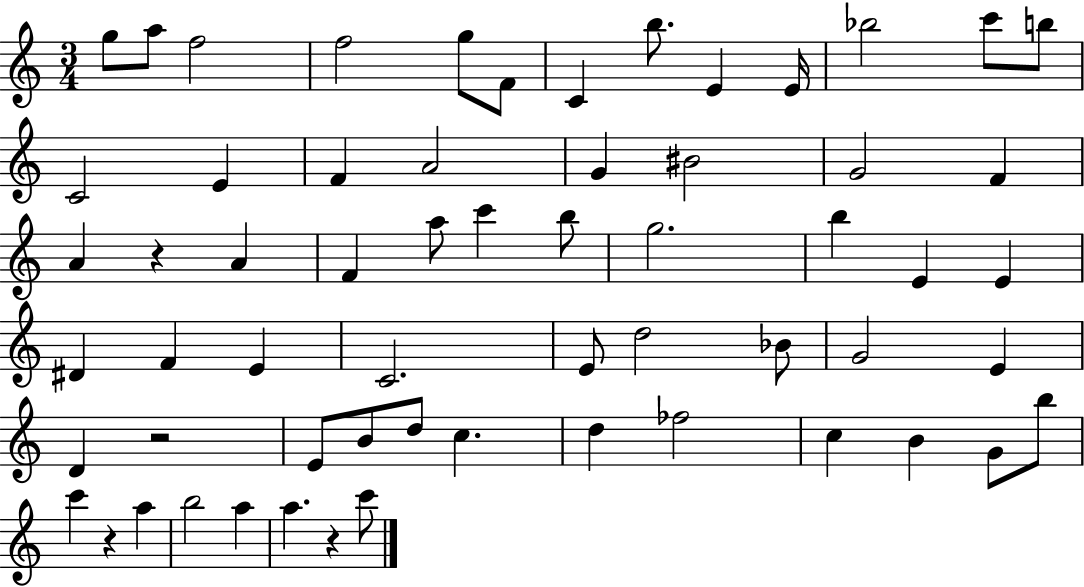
X:1
T:
M:3/4
L:1/8
K:C
g a f4 | f4 g F | C2 b3/2 E2 E/2 | _b4 c' =b |
C4 E2 | F2 A4 | G2 ^B4 | G4 F2 |
A2 z2 A2 | F2 a c'2 b | g6 | b2 E2 E2 |
^D2 F2 E2 | C6 | E d4 _B | G4 E2 |
D2 z4 | E B d c3 | d2 _f4 | c2 B2 G b |
c'2 z2 a2 | b4 a2 | a3 z2 c' |]